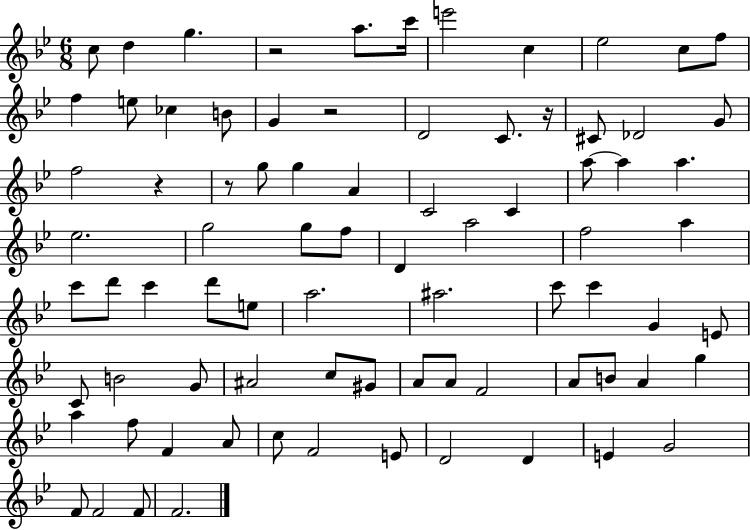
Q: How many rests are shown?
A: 5